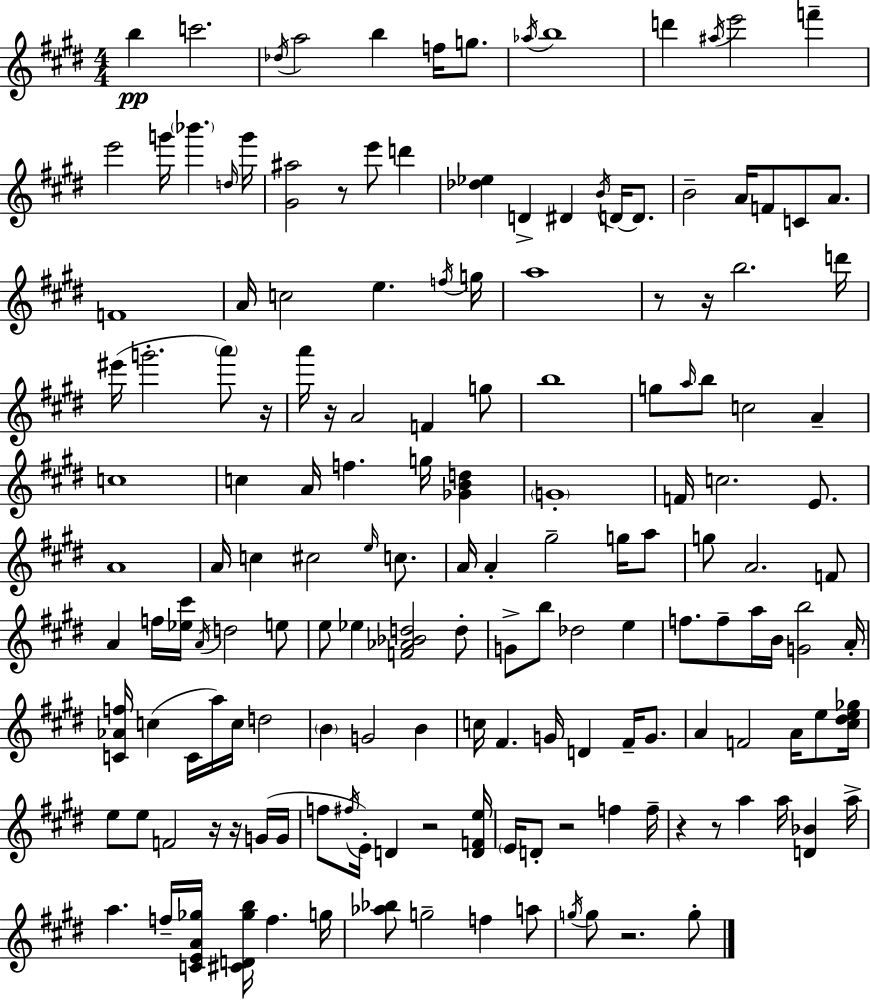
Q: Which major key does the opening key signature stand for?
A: E major